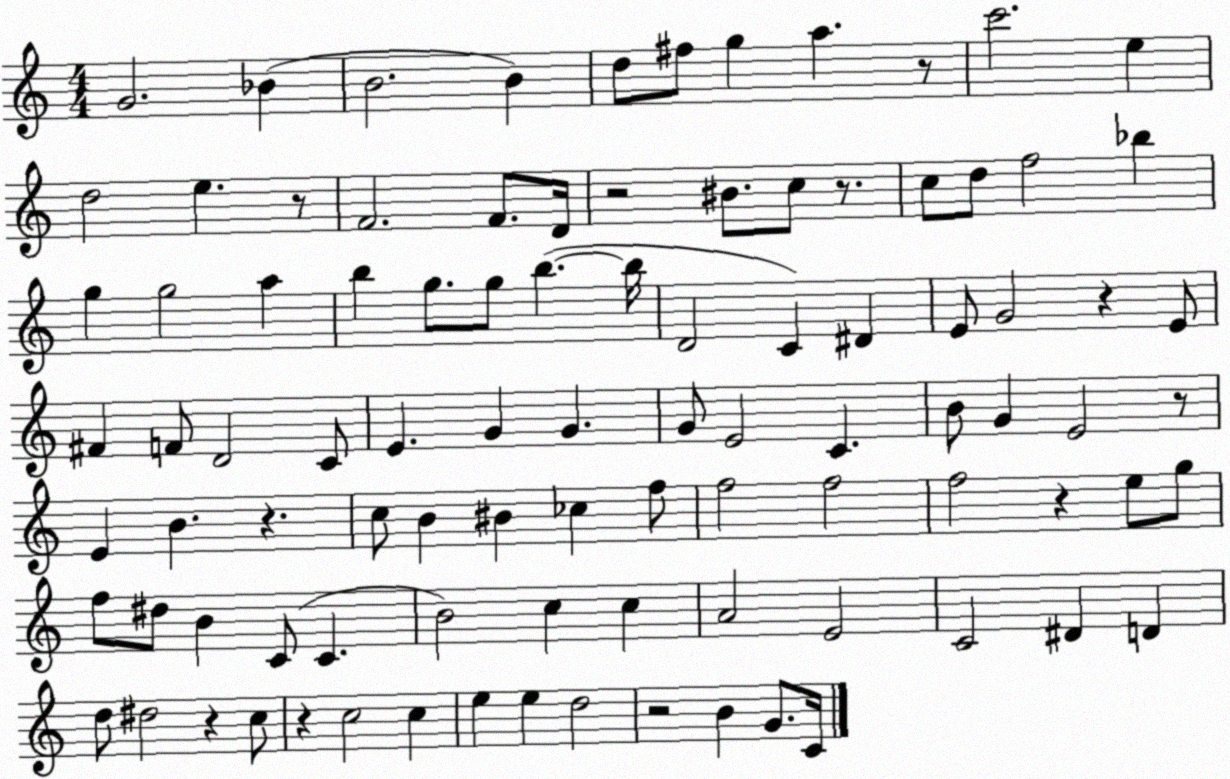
X:1
T:
M:4/4
L:1/8
K:C
G6 (_B2 | B6 B2) | d ^f g2 a3 z | c'6 e2 |
d4 e3 z | F6 F3/2 D/2 | z4 ^B3/2 c z3/2 | c d f4 _b2 |
g2 g4 a2 | b2 g3/2 g (b3- b/2 | D4 C2) ^D2 | E G4 z2 E |
^F2 =F D4 C | E3 G2 G3 | G E4 C3 | B G2 E4 z |
E2 B3 z3 | c B2 ^B2 _c2 f | f4 f4 | f4 z2 e g |
f ^d B2 (C C3 | B4) c2 c2 | A4 E4 | C4 ^D2 =D2 |
d ^d4 z2 c | z2 c4 c2 | e2 e2 d4 | z4 B2 G3/2 C/2 |]